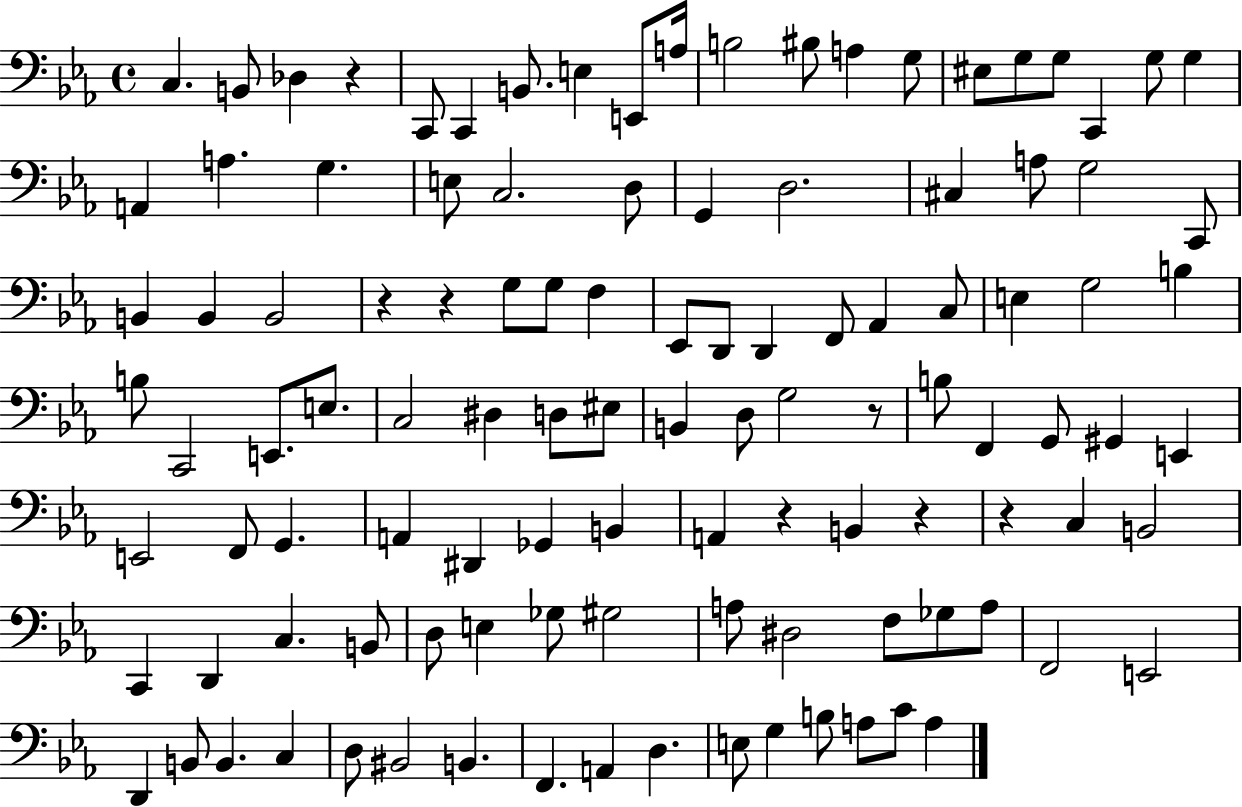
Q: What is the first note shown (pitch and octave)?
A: C3